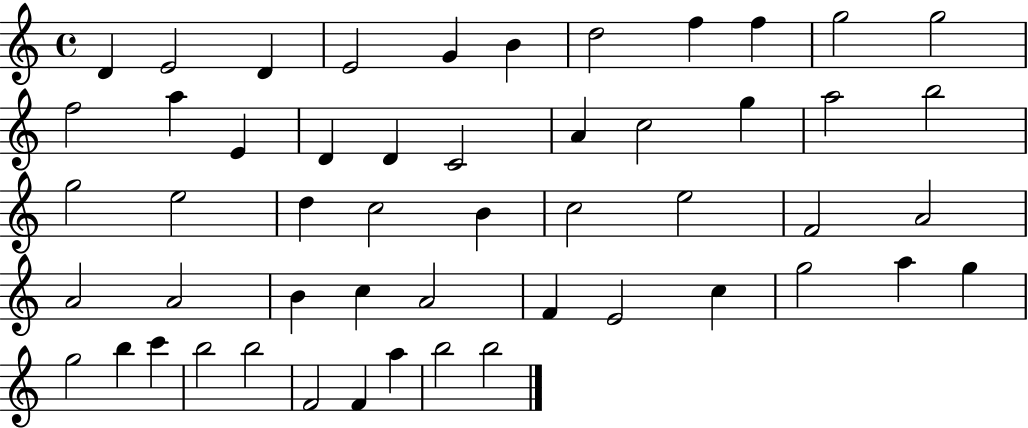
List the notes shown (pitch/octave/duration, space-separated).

D4/q E4/h D4/q E4/h G4/q B4/q D5/h F5/q F5/q G5/h G5/h F5/h A5/q E4/q D4/q D4/q C4/h A4/q C5/h G5/q A5/h B5/h G5/h E5/h D5/q C5/h B4/q C5/h E5/h F4/h A4/h A4/h A4/h B4/q C5/q A4/h F4/q E4/h C5/q G5/h A5/q G5/q G5/h B5/q C6/q B5/h B5/h F4/h F4/q A5/q B5/h B5/h